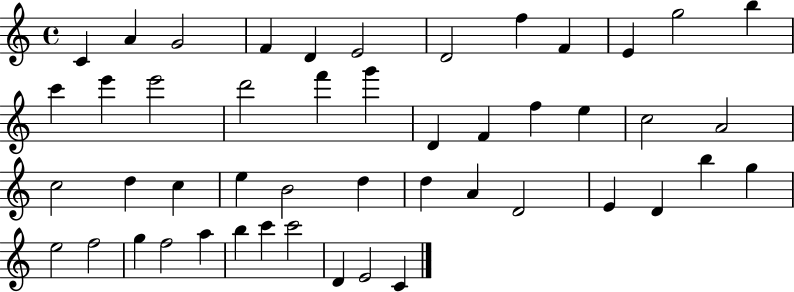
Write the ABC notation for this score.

X:1
T:
M:C
L:1/8
K:C
C2 A2 G4 | F2 D2 E4 | D4 f2 F2 | E2 g4 b2 |
c'2 e'2 e'4 | d'4 f'2 g'2 | D2 F2 f2 e2 | c4 A4 |
c4 d2 c2 | e2 B4 d2 | d2 A2 D4 | E2 D2 b2 g2 |
e4 f4 | g2 f4 a2 | b2 c'2 c'4 | D2 E4 C2 |]